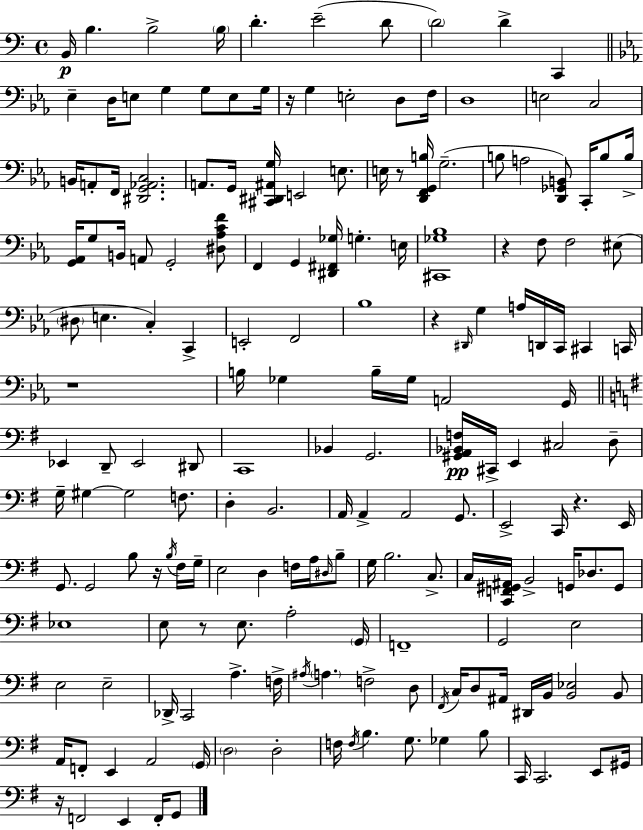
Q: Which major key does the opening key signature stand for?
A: C major